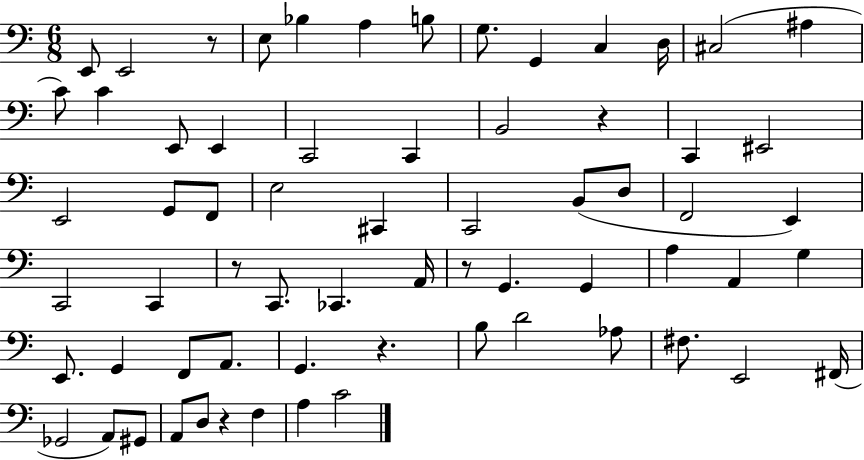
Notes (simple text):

E2/e E2/h R/e E3/e Bb3/q A3/q B3/e G3/e. G2/q C3/q D3/s C#3/h A#3/q C4/e C4/q E2/e E2/q C2/h C2/q B2/h R/q C2/q E#2/h E2/h G2/e F2/e E3/h C#2/q C2/h B2/e D3/e F2/h E2/q C2/h C2/q R/e C2/e. Cb2/q. A2/s R/e G2/q. G2/q A3/q A2/q G3/q E2/e. G2/q F2/e A2/e. G2/q. R/q. B3/e D4/h Ab3/e F#3/e. E2/h F#2/s Gb2/h A2/e G#2/e A2/e D3/e R/q F3/q A3/q C4/h